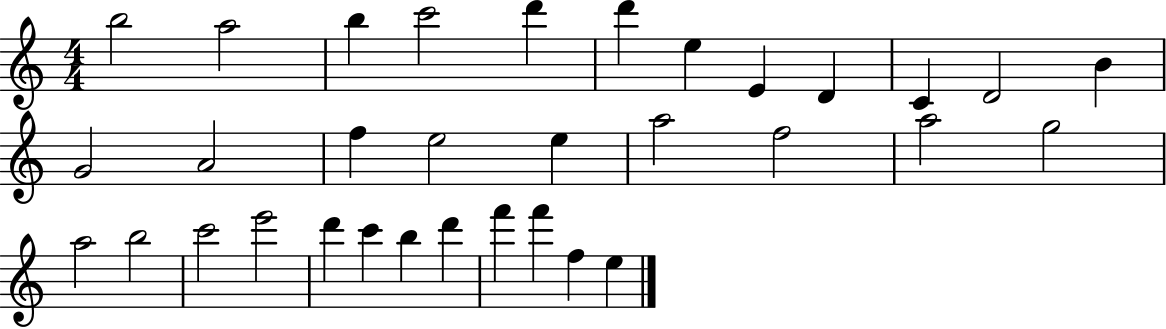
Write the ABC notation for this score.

X:1
T:
M:4/4
L:1/8
K:C
b4 a4 | b2 c'4 d'2 | d'2 e2 E2 D2 | C2 D4 B2 |
G4 A4 | f2 e4 e2 | a4 f4 | a4 g4 |
a4 b4 | c'4 e'4 | d'2 c'2 b2 d'2 | f'2 f'2 f2 e2 |]